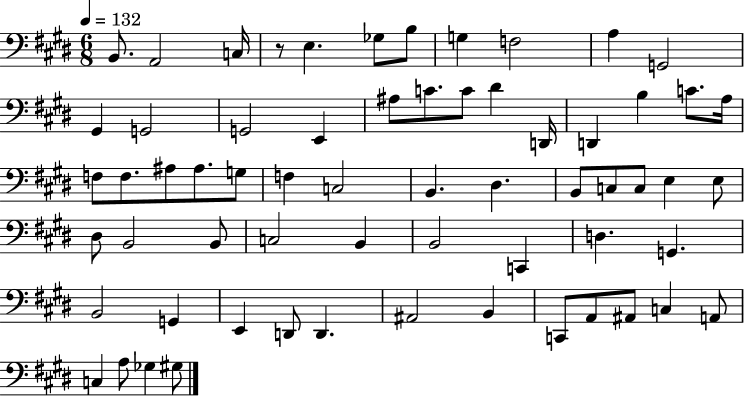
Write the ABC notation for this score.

X:1
T:
M:6/8
L:1/8
Q:1/4=132
K:E clef=bass
B,,3/2 A,,4 =C,/2 | z E,3 _G, B, | =G,2 =F,4 | A,2 =G,,4 |
G,,2 =G,,4 | =G,,4 E,,2 | ^A, =C3/2 =C D2 =D,,/2 | =D,,2 B,2 =C3/2 A,/2 |
=F, =F,3/2 ^A, ^A,3/2 =G, | =F,2 =C,4 | B,,3 D,3 | B,, =C, =C, E,2 E, |
D, B,,4 B,, | =C,4 B,,2 | B,,4 =C,,2 | =D,3 =G,,3 |
B,,4 =G,,2 | E,,2 =D,, =D,,3 | ^A,,4 B,,2 | =C,, A,, ^A,, =C,2 =A,, |
=C,2 A, _G,2 ^G, |]